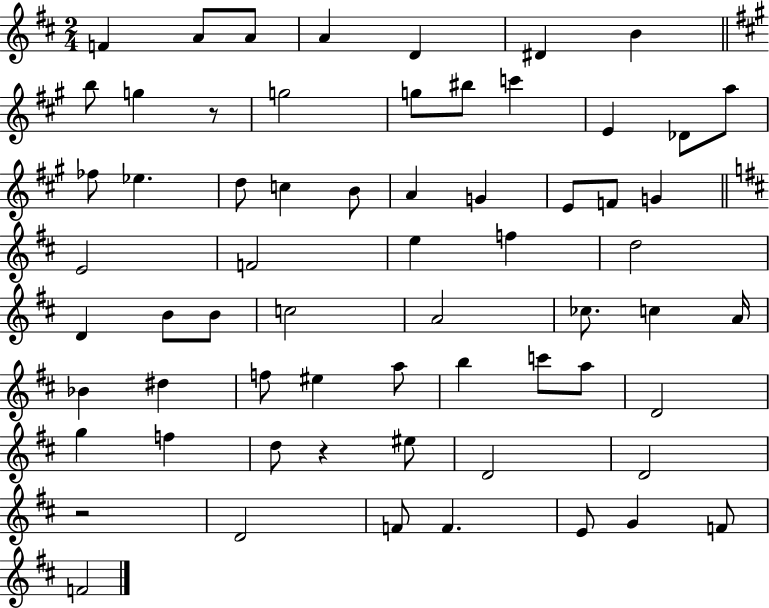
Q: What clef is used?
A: treble